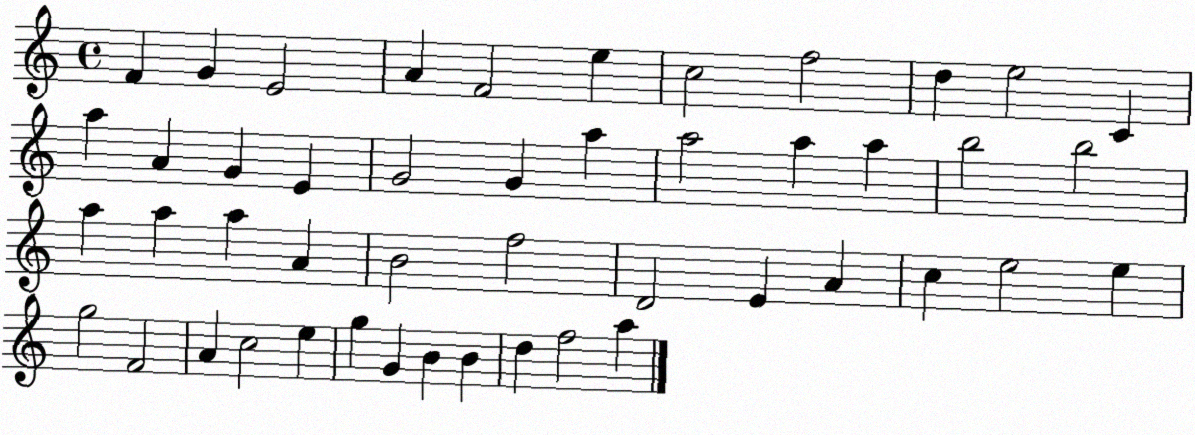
X:1
T:
M:C
L:1/8
K:C
F2 G2 E4 | A2 F4 e2 | c4 f4 | d2 e4 C2 |
a2 A2 G2 E2 | G4 G2 a2 | a4 a2 a2 | b4 b4 |
a2 a2 a2 A2 | B4 f4 | D4 E2 A2 | c2 e4 e2 |
g4 F4 | A2 c4 e2 | g2 G2 B2 B2 | d2 f4 a2 |]